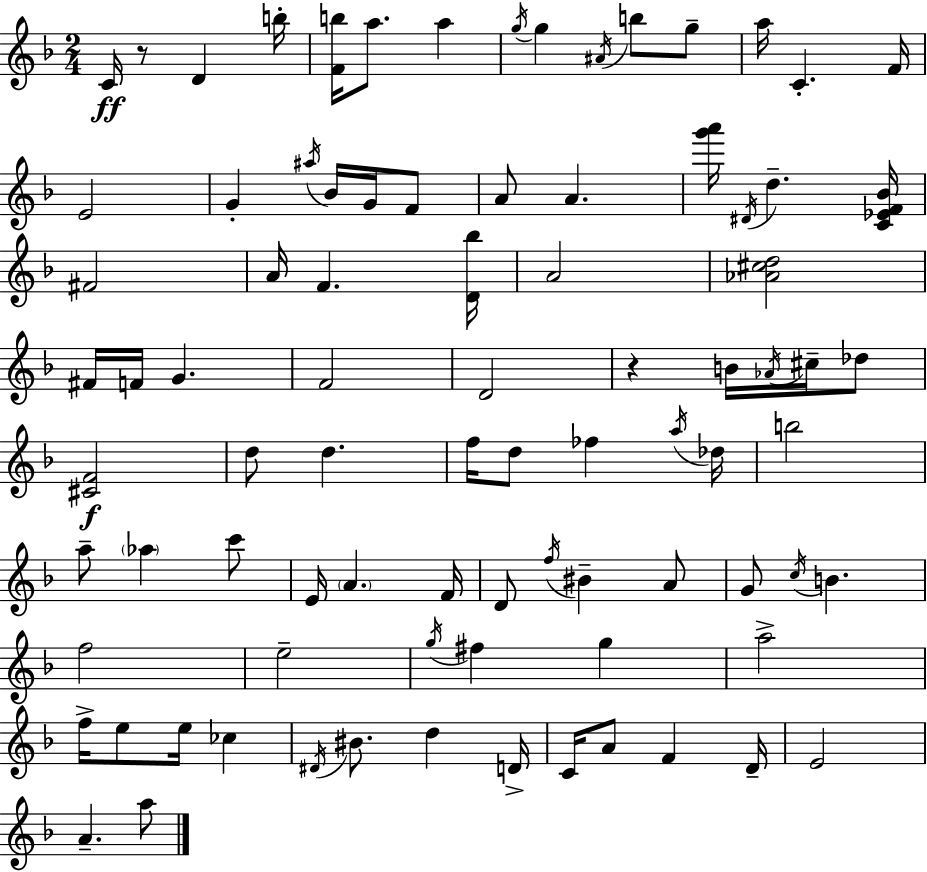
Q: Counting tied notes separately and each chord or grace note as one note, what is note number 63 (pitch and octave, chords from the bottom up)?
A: B4